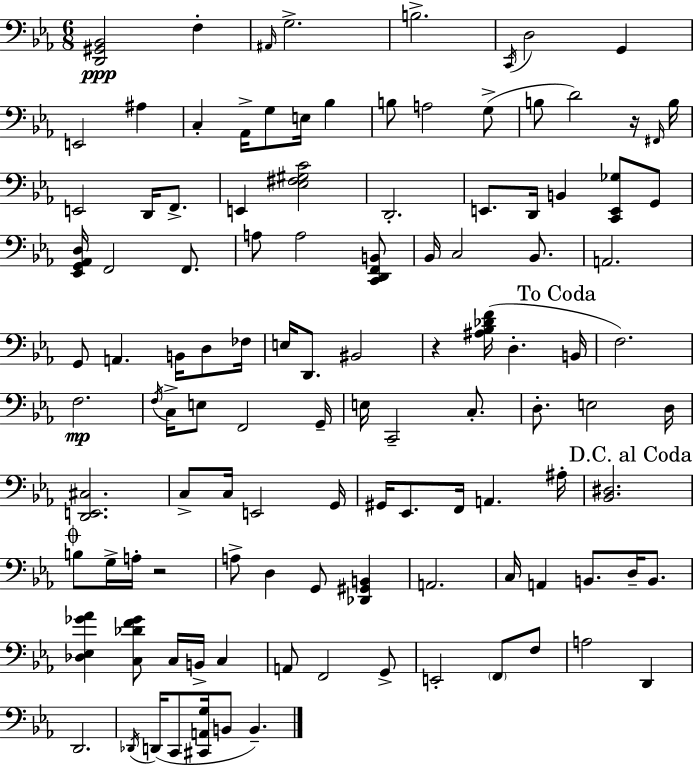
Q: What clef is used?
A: bass